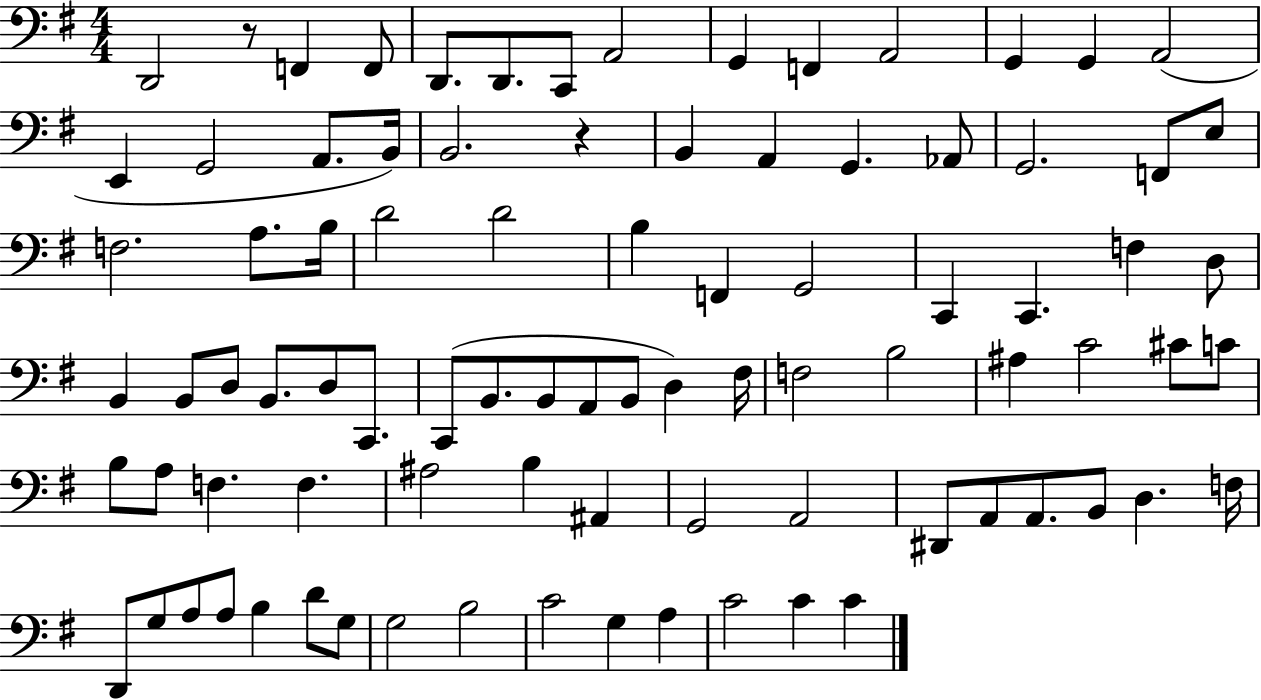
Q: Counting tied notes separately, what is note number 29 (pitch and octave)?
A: D4